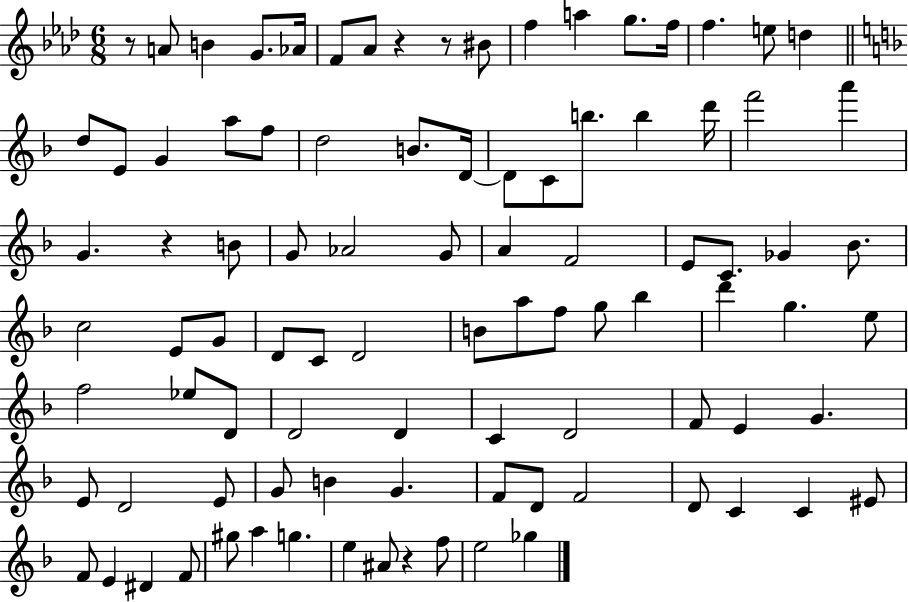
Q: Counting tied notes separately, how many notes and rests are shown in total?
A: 94